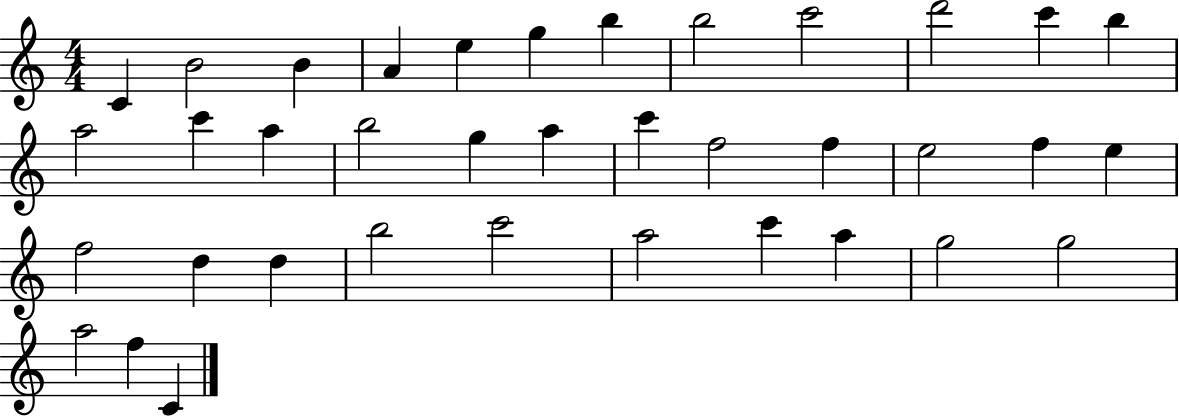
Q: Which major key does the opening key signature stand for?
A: C major